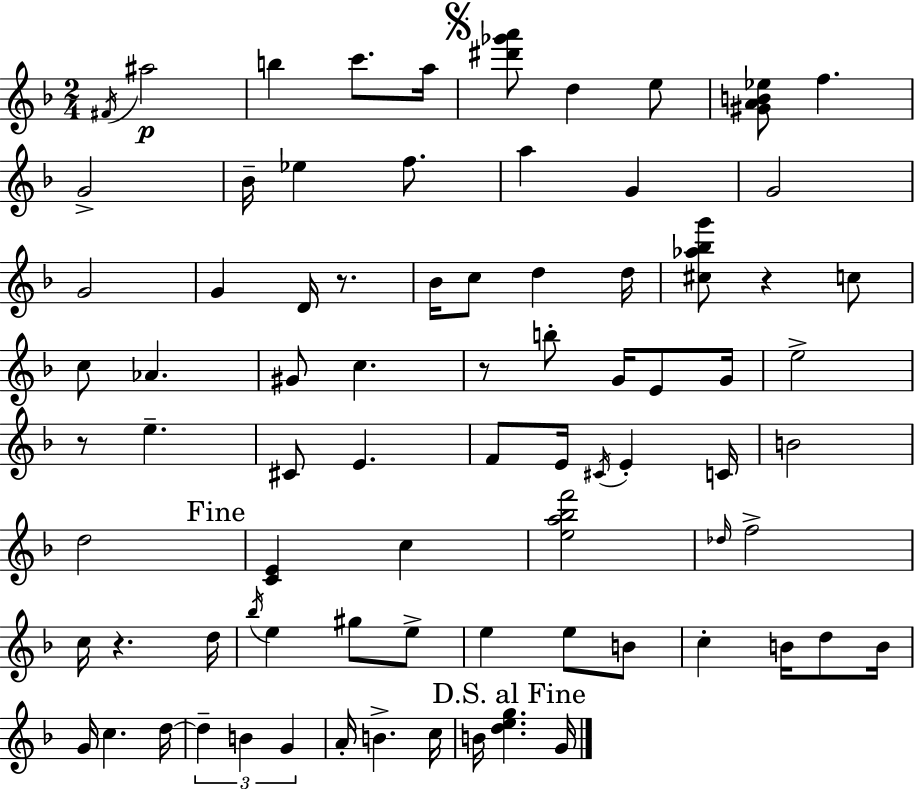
X:1
T:
M:2/4
L:1/8
K:Dm
{/^F/2} !p!^a4 | =b2 c'3/2 a/2 !segno!| [^d'_g'a'] =d2 e | [^GA=B_e] f3 |
!accent!G4 | !tenuto!B/2 _e2 f3/2 | a2 G2 | G4 |
G4 | G2 D/2 z3/2 | B/2 c d2 d/2 | [^c_abg'] z2 =c |
c _A3 | ^G c3 | z .=b G/2 E G/2 | !accent!e4 |
z !tenuto!e3 | ^C E3 | F E/2 {/^C/2} .E2 =C/2 | =B4 |
d4 "^Fine"| [CE]2 c2 | [eabf']4 | {_d/2} !accent!f4 |
c/2 z3 d/2 | {/b/2} e2 ^g !accent!e | e2 e =B | .c2 =B/2 d =B/2 |
G/2 c3 d/2- | (3!tenuto!d2 =B2 G2 | .A/2 !accent!=B3 c/2 | =B/2 [deg]3 G/2 "^D.S. al Fine"|]